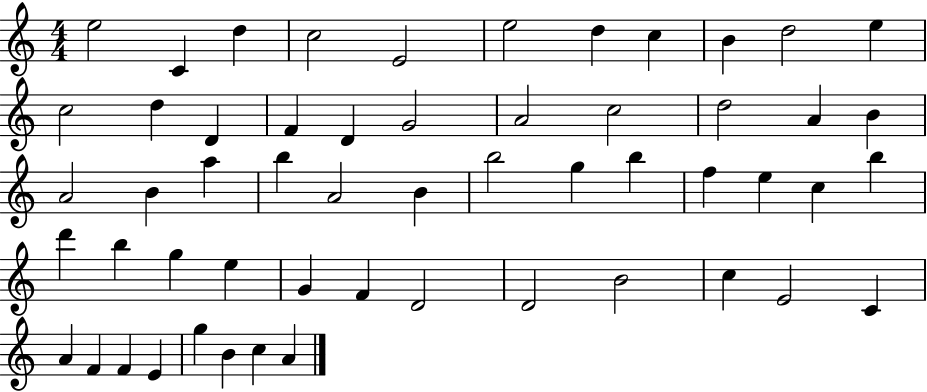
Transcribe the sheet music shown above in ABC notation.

X:1
T:
M:4/4
L:1/8
K:C
e4 C2 d2 | c4 E4 | e4 d2 c2 | B2 d4 e2 |
c4 d2 D2 | F2 D2 G4 | A4 c4 | d4 A2 B2 |
A4 B2 a2 | b2 A4 B2 | b4 g2 b2 | f2 e2 c2 b2 |
d'2 b2 g2 e2 | G2 F2 D4 | D4 B4 | c2 E4 C2 |
A2 F2 F2 E2 | g2 B2 c2 A2 |]